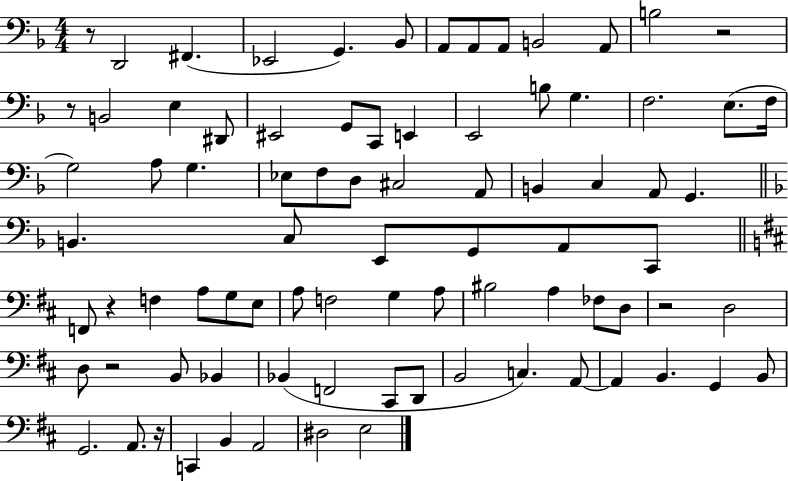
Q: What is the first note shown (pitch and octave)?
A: D2